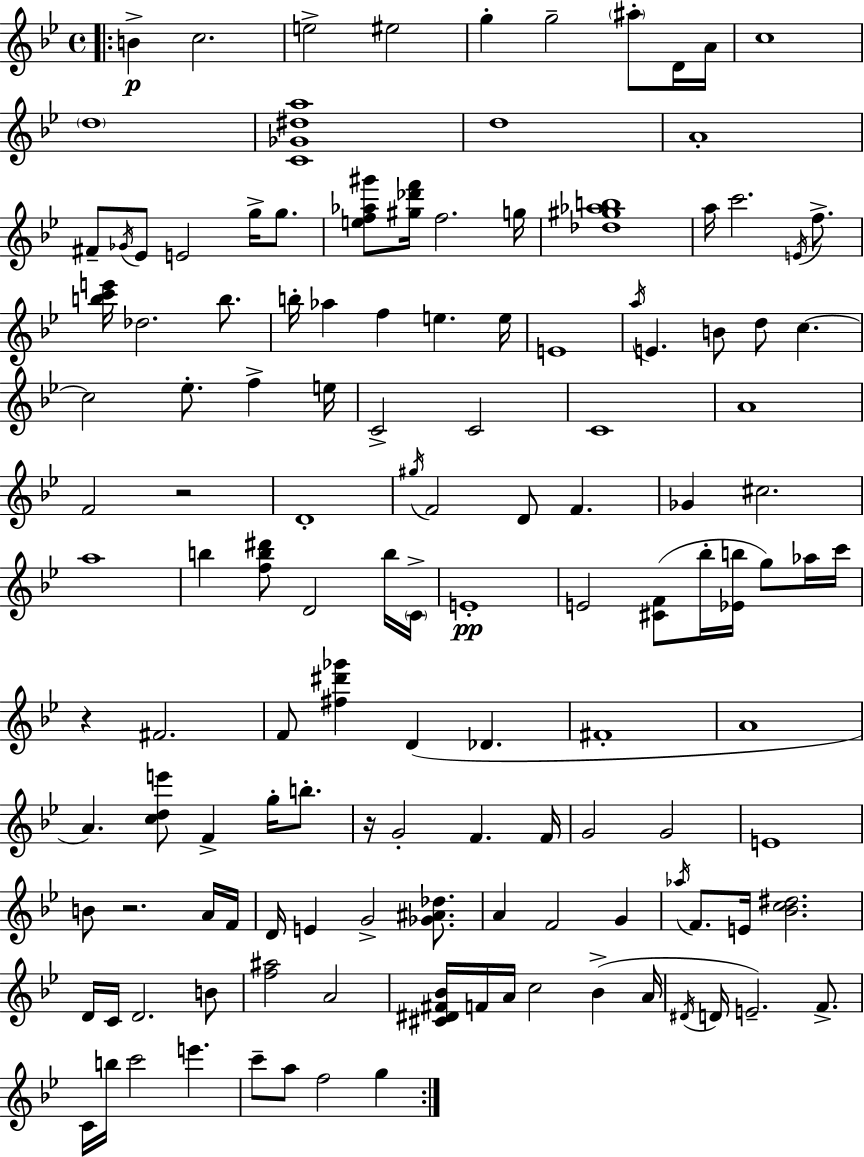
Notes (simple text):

B4/q C5/h. E5/h E#5/h G5/q G5/h A#5/e D4/s A4/s C5/w D5/w [C4,Gb4,D#5,A5]/w D5/w A4/w F#4/e {Gb4/s} Eb4/e E4/h G5/s G5/e. [E5,F5,Ab5,G#6]/e [G#5,Db6,F6]/s F5/h. G5/s [Db5,G#5,Ab5,B5]/w A5/s C6/h. {E4/s} F5/e. [B5,C6,E6]/s Db5/h. B5/e. B5/s Ab5/q F5/q E5/q. E5/s E4/w {A5/s} E4/q. B4/e D5/e C5/q. C5/h Eb5/e. F5/q E5/s C4/h C4/h C4/w A4/w F4/h R/h D4/w {G#5/s} F4/h D4/e F4/q. Gb4/q C#5/h. A5/w B5/q [F5,B5,D#6]/e D4/h B5/s C4/s E4/w E4/h [C#4,F4]/e Bb5/s [Eb4,B5]/s G5/e Ab5/s C6/s R/q F#4/h. F4/e [F#5,D#6,Gb6]/q D4/q Db4/q. F#4/w A4/w A4/q. [C5,D5,E6]/e F4/q G5/s B5/e. R/s G4/h F4/q. F4/s G4/h G4/h E4/w B4/e R/h. A4/s F4/s D4/s E4/q G4/h [Gb4,A#4,Db5]/e. A4/q F4/h G4/q {Ab5/s} F4/e. E4/s [Bb4,C5,D#5]/h. D4/s C4/s D4/h. B4/e [F5,A#5]/h A4/h [C#4,D#4,F#4,Bb4]/s F4/s A4/s C5/h Bb4/q A4/s {D#4/s} D4/s E4/h. F4/e. C4/s B5/s C6/h E6/q. C6/e A5/e F5/h G5/q